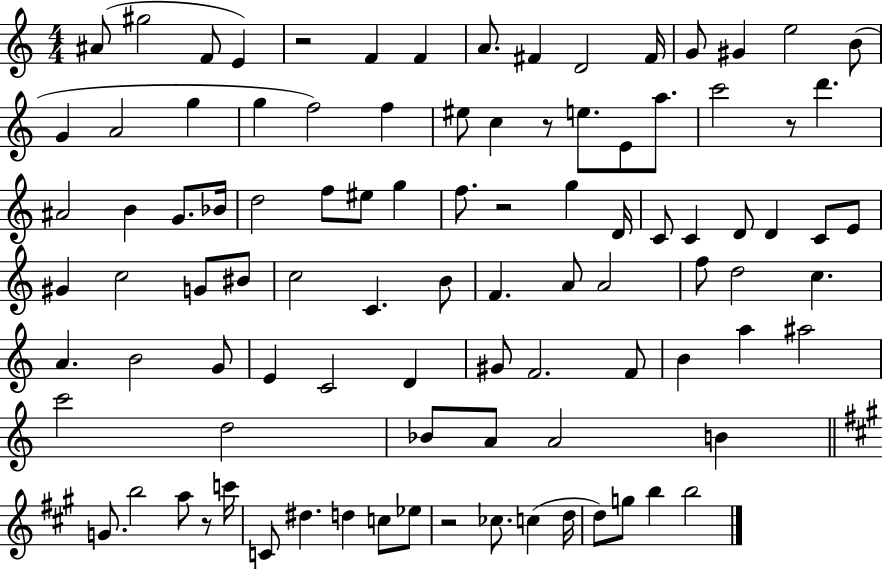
X:1
T:
M:4/4
L:1/8
K:C
(^A ^g4 F E2) | z4 F2 F2 | A3/2 ^F2 D4 ^F/2 | G ^G2 e4 (B |
G2 A4 g2 | g2 f4) f2 | ^e c2 z =e3/2 =E a3/2 | c'4 z d'3 |
^A4 B2 G3/2 _B/2 | d4 f ^e g2 | f3/2 z4 g2 D/2 | C C2 D D2 C E |
^G2 c4 =G ^B | c4 C3 B | F3 A A4 | f d4 c3 |
A3 B4 G | E2 C4 D2 | ^G F6 F | B2 a2 ^a4 |
c'4 d4 | _B A A4 =B2 ||
K:A
=G3/2 b4 a z =c'/2 | =C ^d3 =d2 =c _e | z4 _c3/2 (=c2 d/2 | d) =g b2 b4 |]